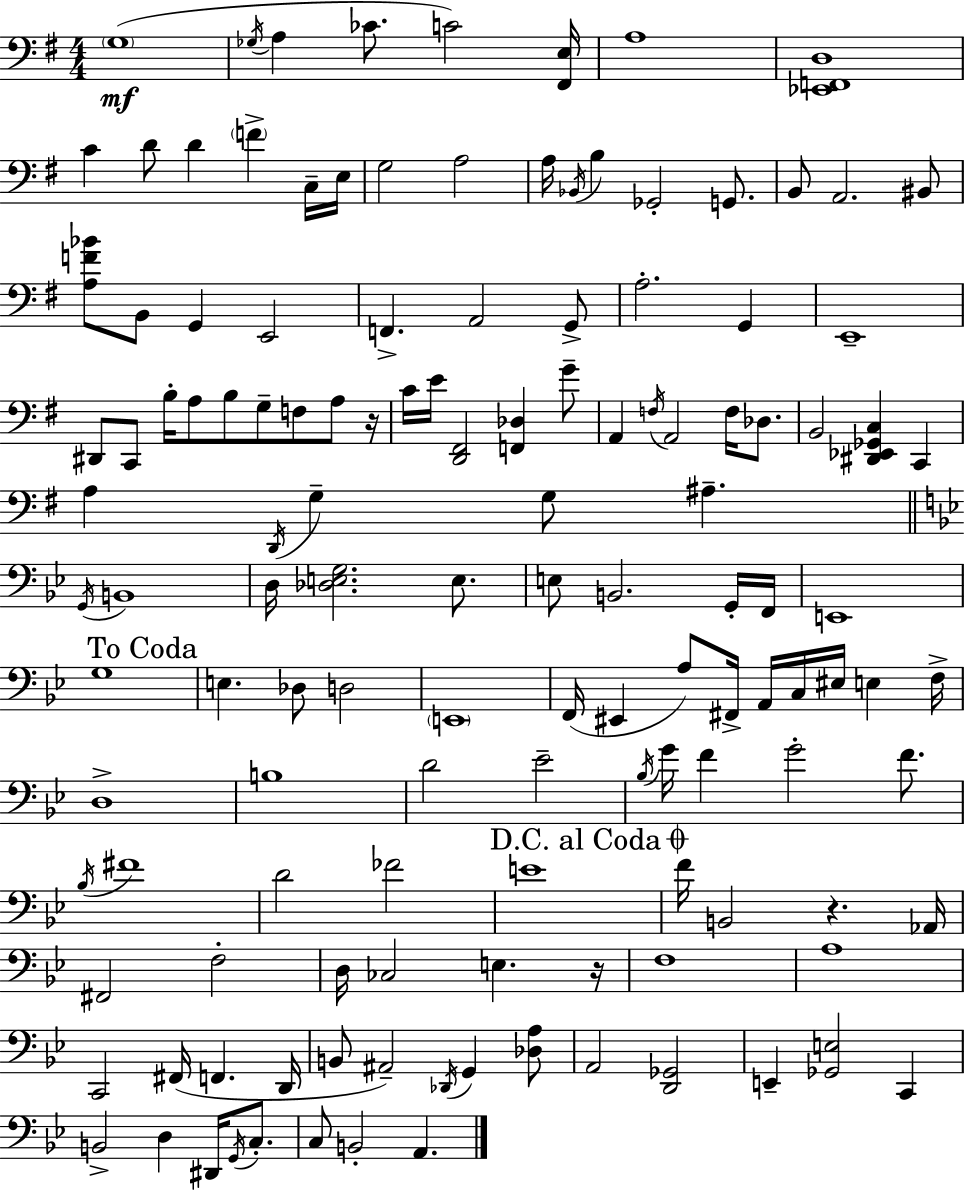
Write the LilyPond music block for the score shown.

{
  \clef bass
  \numericTimeSignature
  \time 4/4
  \key g \major
  \parenthesize g1(\mf | \acciaccatura { ges16 } a4 ces'8. c'2) <fis, e>16 | a1 | <ees, f, d>1 | \break c'4 d'8 d'4 \parenthesize f'4-> c16-- e16 | g2 a2 | a16 \acciaccatura { bes,16 } b4 ges,2-. g,8. | b,8 a,2. bis,8 | \break <a f' bes'>8 b,8 g,4 e,2 | f,4.-> a,2 g,8-> | a2.-. g,4 | e,1-- | \break dis,8 c,8 b16-. a8 b8 g8-- f8 a8 r16 | c'16 e'16 <d, fis,>2 <f, des>4 g'8-- | a,4 \acciaccatura { f16 } a,2 f16 des8. | b,2 <dis, ees, ges, c>4 c,4 | \break a4 \acciaccatura { d,16 } g4-- g8 ais4.-- | \bar "||" \break \key g \minor \acciaccatura { g,16 } b,1 | d16 <des e g>2. e8. | e8 b,2. g,16-. f,16 | e,1 | \break g1 | \once \override Score.RehearsalMark.break-visibility = #begin-of-line-invisible \once \override Score.RehearsalMark.self-alignment-X = #RIGHT \mark "To Coda" e4. des8 d2 | \parenthesize e,1 | f,16( eis,4 a8) fis,16-> a,16 c16 eis16 e4 f16-> | \break d1-> | b1 | d'2 ees'2-- | \acciaccatura { bes16 } g'16 f'4 g'2-. f'8. | \break \acciaccatura { bes16 } fis'1 | d'2 fes'2 | e'1 | \once \override Score.RehearsalMark.break-visibility = #begin-of-line-invisible \once \override Score.RehearsalMark.self-alignment-X = #RIGHT \mark "D.C. al Coda" <>^\markup { \musicglyph "scripts.coda" } f'16 b,2 r4. aes,16 | \break fis,2 f2-. | d16 ces2 e4. r16 | f1 | a1 | \break c,2 fis,16( f,4. d,16 | b,8 ais,2--) \acciaccatura { des,16 } g,4 <des a>8 | a,2 <d, ges,>2 | e,4-- <ges, e>2 c,4 | \break b,2-> d4 dis,16 \acciaccatura { g,16 } c8.-. | c8 b,2-. a,4. | \bar "|."
}